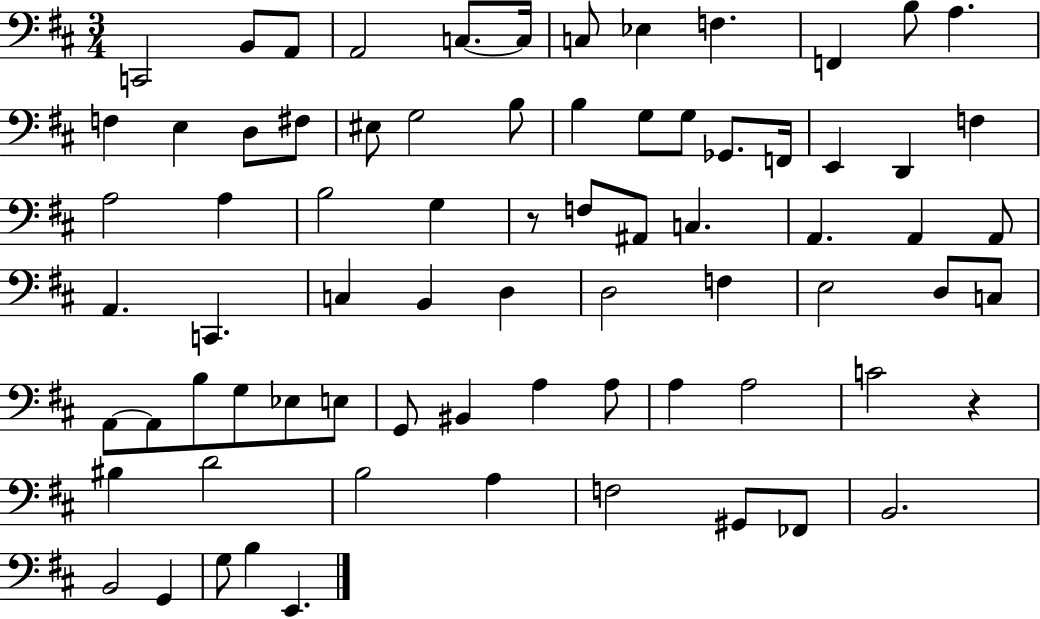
{
  \clef bass
  \numericTimeSignature
  \time 3/4
  \key d \major
  c,2 b,8 a,8 | a,2 c8.~ c16 | c8 ees4 f4. | f,4 b8 a4. | \break f4 e4 d8 fis8 | eis8 g2 b8 | b4 g8 g8 ges,8. f,16 | e,4 d,4 f4 | \break a2 a4 | b2 g4 | r8 f8 ais,8 c4. | a,4. a,4 a,8 | \break a,4. c,4. | c4 b,4 d4 | d2 f4 | e2 d8 c8 | \break a,8~ a,8 b8 g8 ees8 e8 | g,8 bis,4 a4 a8 | a4 a2 | c'2 r4 | \break bis4 d'2 | b2 a4 | f2 gis,8 fes,8 | b,2. | \break b,2 g,4 | g8 b4 e,4. | \bar "|."
}